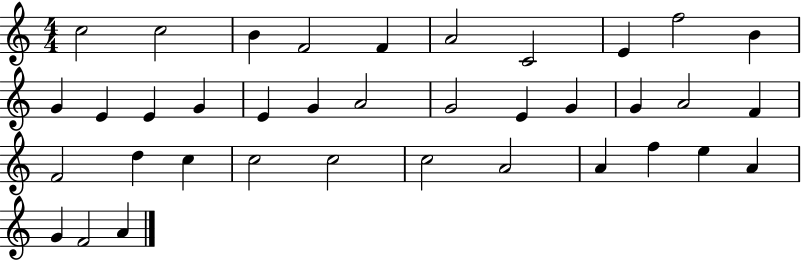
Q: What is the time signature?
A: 4/4